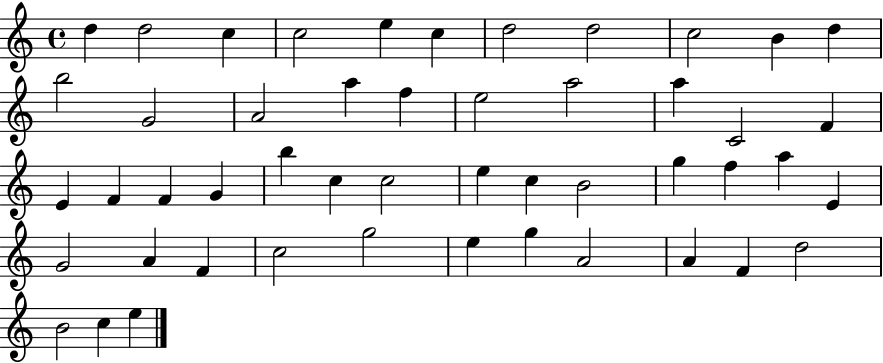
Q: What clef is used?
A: treble